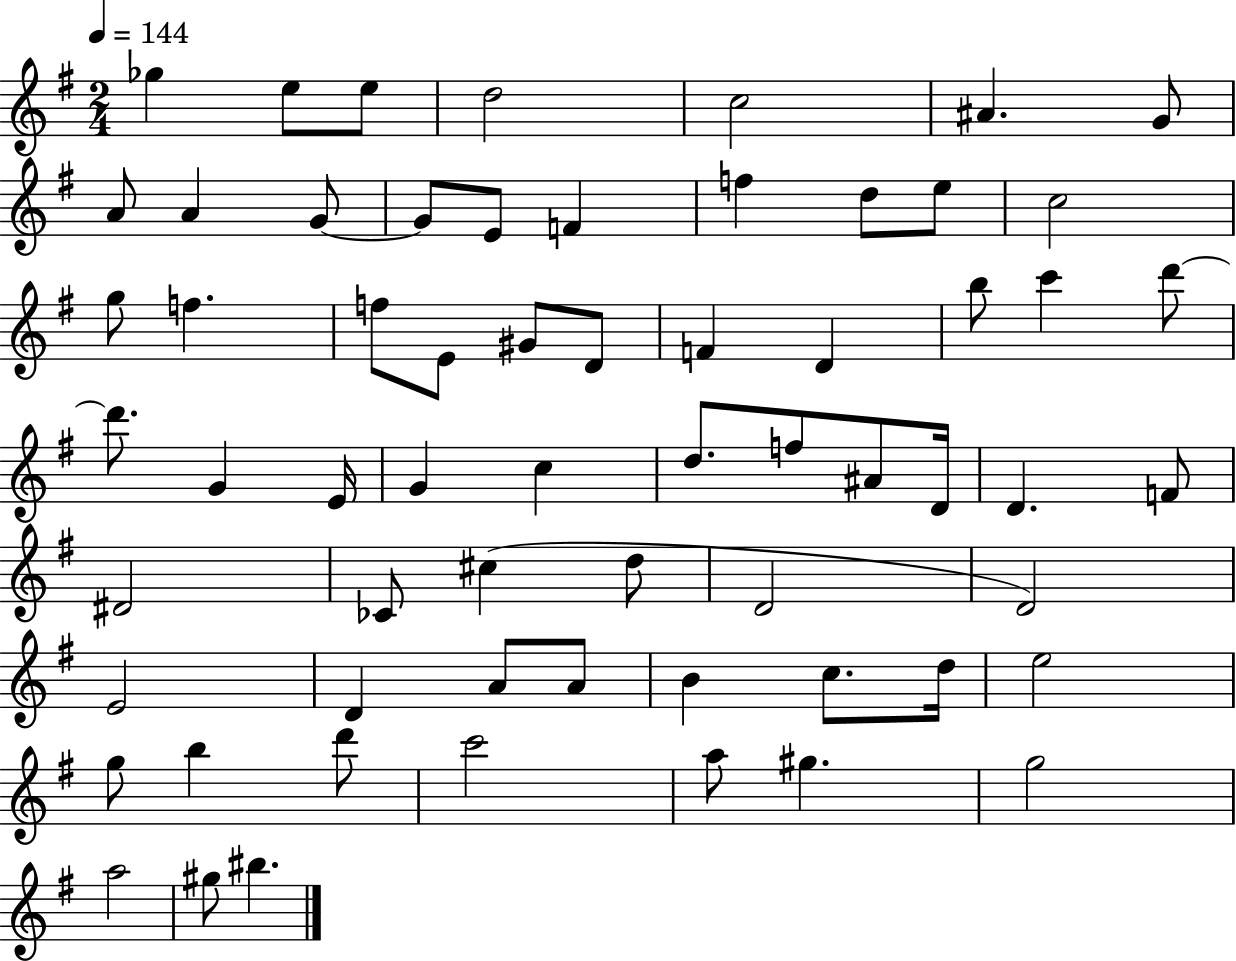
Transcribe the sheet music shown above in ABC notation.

X:1
T:
M:2/4
L:1/8
Q:1/4=144
K:G
_g2 e e | d4 | c4 | ^A3 G |
A A2 G- | G E =F2 | =f2 d e | c4 |
g =f3 | =f E ^G D | =F2 D2 | b c'2 d'- |
d'3/2 G2 E/2 | G2 c2 | d3/2 =f ^A D/2 | D3 =F |
^D4 | _C (^c2 d | D4 | D4) |
E4 | D2 A A | B2 c3/2 d/2 | e4 |
g b2 d' | c'4 | a ^g3 | g4 |
a4 | ^g ^b3 |]